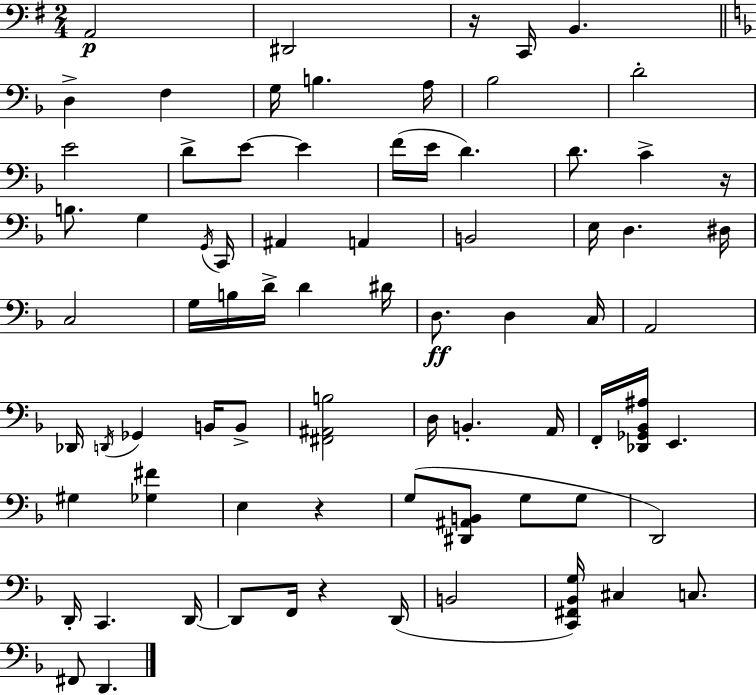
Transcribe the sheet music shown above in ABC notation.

X:1
T:
M:2/4
L:1/8
K:G clef=bass
!p!A,,4 | ^D,,4 | z/2 C,,/2 B,,3 ||
K:F clef=bass
!accent!D,2 F,2 | G,/2 =B,3 A,/2 | B,4 | .D4 |
E4 | !accent!D E- E2 | (F/2 E/2 D3) | D3/2 !accent!C2 z/2 |
=B,3/2 G,2 {/G,,/2} C,,/2 | ^A,,2 =A,,2 | =B,,4 | E,/2 D,3 ^D,/2 |
C,4 | G,/2 =B,/2 !accent!D/2 D2 ^D/2 | !ff!D,3/2 D,2 C,/2 | A,,4 |
_D,,/2 {/=D,,/2} _G,,2 =B,,/2 !accent!=B,, | [^F,,^A,,=B,]4 | D,/2 .=B,,3 A,,/2 | .F,,/2 [_D,,_G,,B,,^A,]/2 E,,3 |
^G,2 [_G,^F]2 | E,2 z2 | (G, [^D,,^A,,=B,,] G, G, | D,,4) |
.D,,/2 C,,3 D,,/2- | D,, F,,/2 z2 (D,,/2 | =B,,4 | [C,,^F,,B,,G,]/2) ^C,2 =C,3/2 |
^F,, D,,3 |]